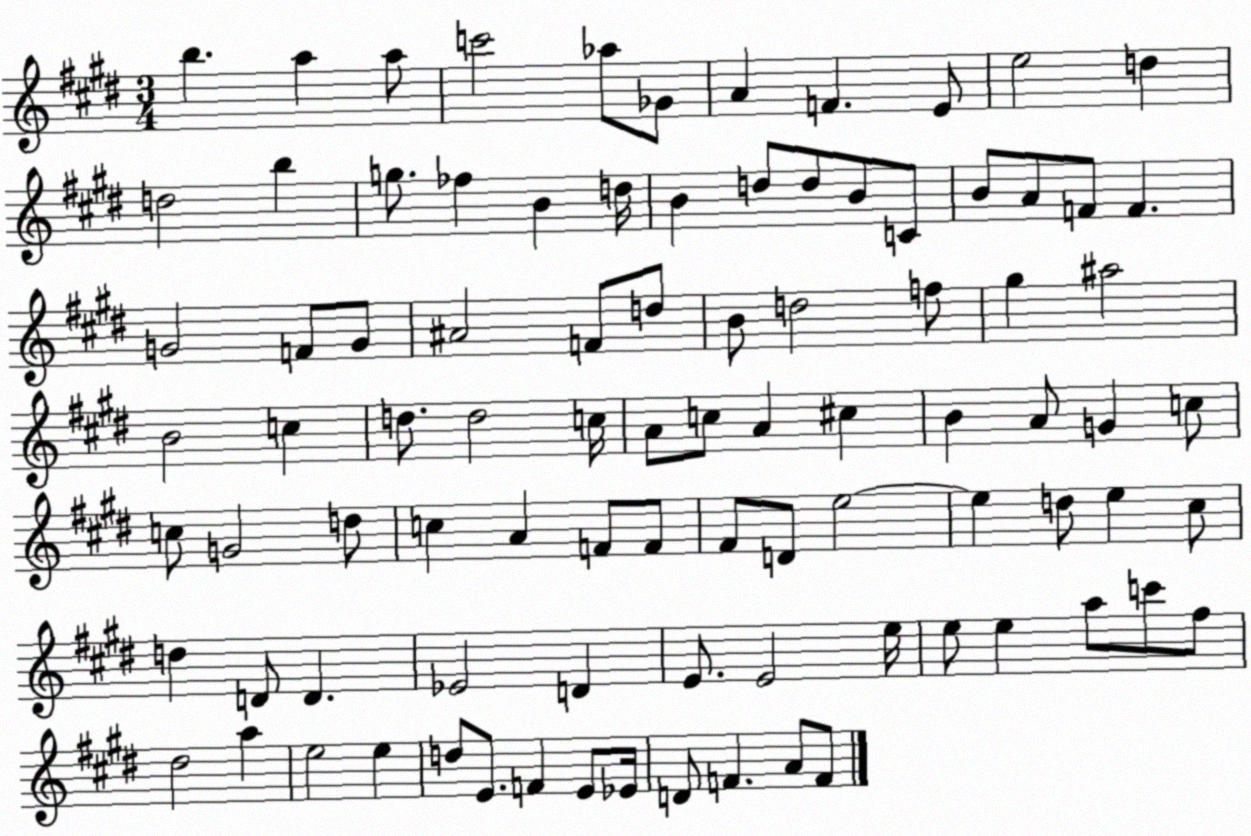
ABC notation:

X:1
T:
M:3/4
L:1/8
K:E
b3 a2 a | =c'4 _a _G | A2 =F3 E | e4 =d2 |
=d4 b2 | =g3/2 _f2 B2 =d/2 | B2 =d =d B =C | B A =F =F3 |
=G4 =F =G | ^A4 =F =d | B =d4 =f | g2 ^a4 |
B4 =c2 | =d3/2 =d4 =c/2 | A =c A2 ^c2 | B2 A =G2 =c |
=c =G4 =d | =c2 A2 =F =F | F =D e4- | e2 =d e2 c |
=d2 =D =D3 | _E4 =D2 | E3/2 E4 e/2 | e e2 a =c' f |
d4 a2 | e4 e2 | =d E3/2 =F2 E _E/2 | =D =F3 A =F |]